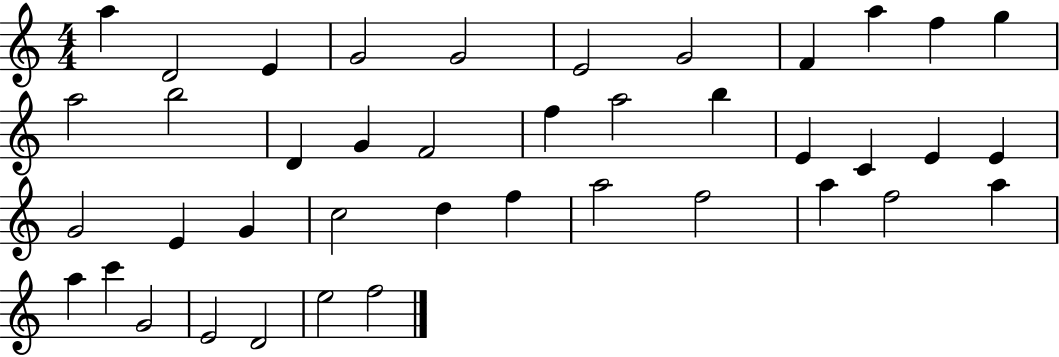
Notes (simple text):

A5/q D4/h E4/q G4/h G4/h E4/h G4/h F4/q A5/q F5/q G5/q A5/h B5/h D4/q G4/q F4/h F5/q A5/h B5/q E4/q C4/q E4/q E4/q G4/h E4/q G4/q C5/h D5/q F5/q A5/h F5/h A5/q F5/h A5/q A5/q C6/q G4/h E4/h D4/h E5/h F5/h